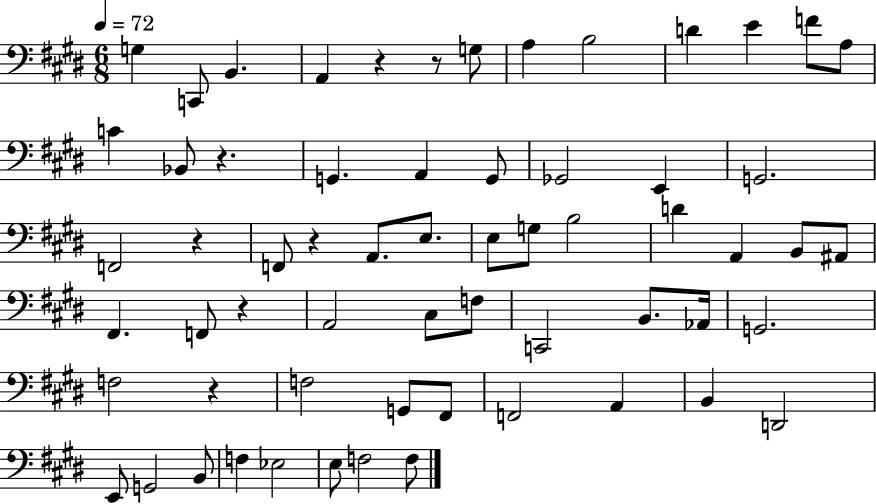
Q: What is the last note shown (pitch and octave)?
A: F3